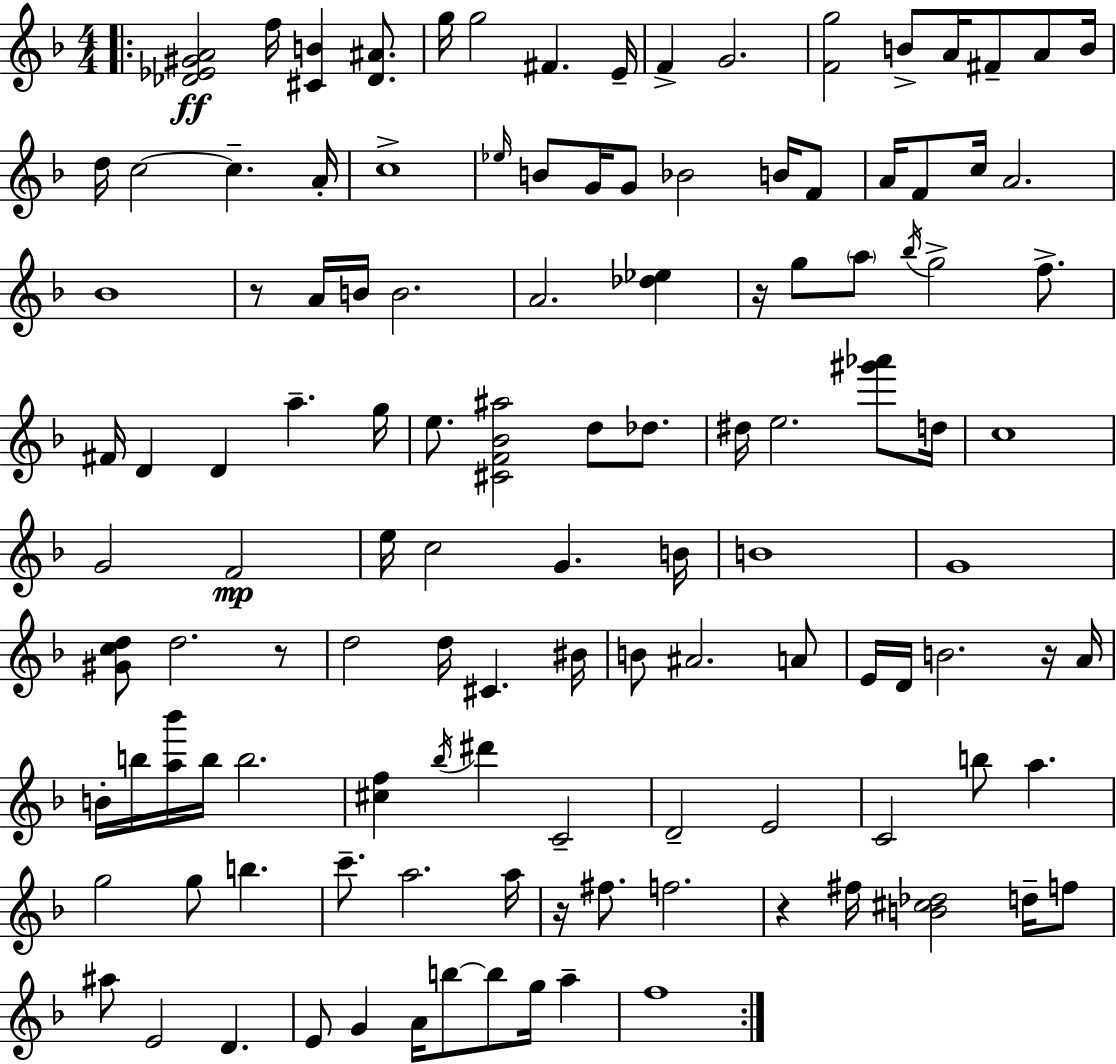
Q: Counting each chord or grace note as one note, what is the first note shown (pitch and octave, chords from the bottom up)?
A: [Db4,Eb4,G#4,A4]